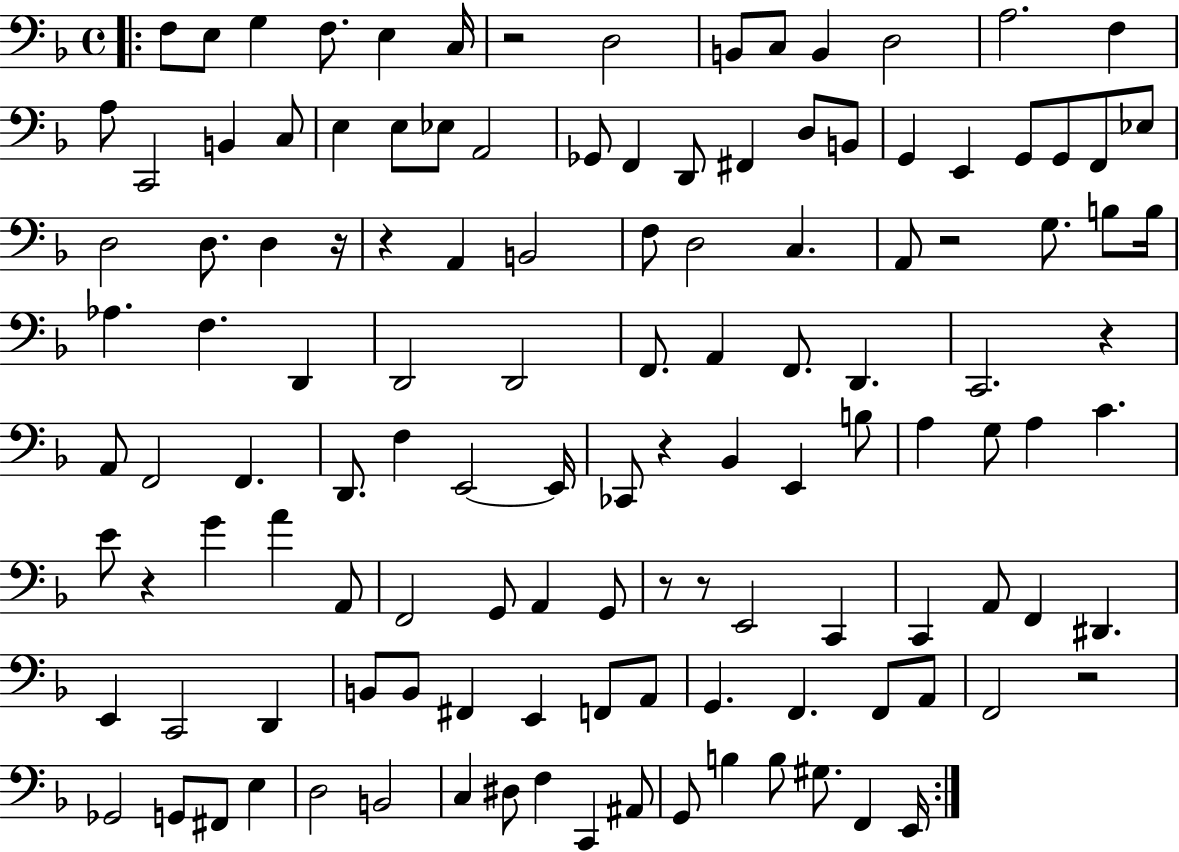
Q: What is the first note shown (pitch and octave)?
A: F3